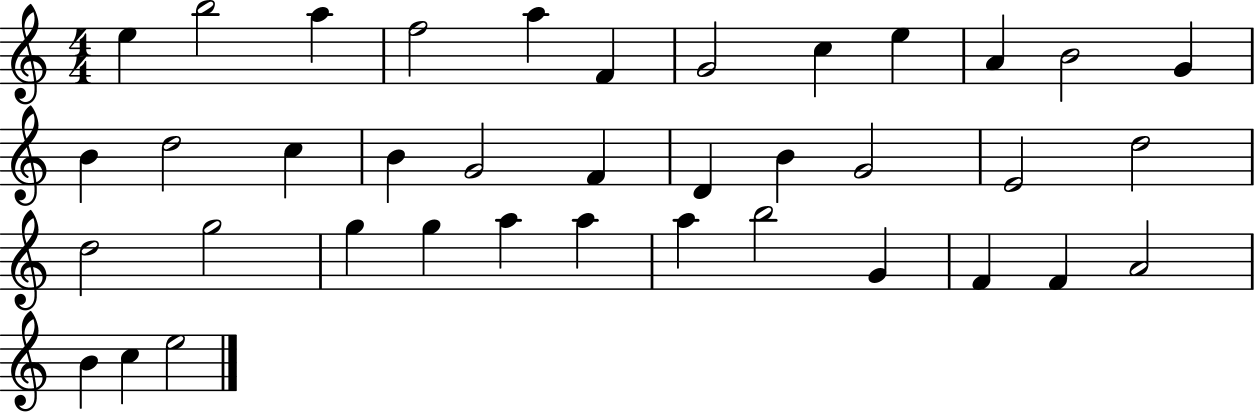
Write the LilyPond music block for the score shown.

{
  \clef treble
  \numericTimeSignature
  \time 4/4
  \key c \major
  e''4 b''2 a''4 | f''2 a''4 f'4 | g'2 c''4 e''4 | a'4 b'2 g'4 | \break b'4 d''2 c''4 | b'4 g'2 f'4 | d'4 b'4 g'2 | e'2 d''2 | \break d''2 g''2 | g''4 g''4 a''4 a''4 | a''4 b''2 g'4 | f'4 f'4 a'2 | \break b'4 c''4 e''2 | \bar "|."
}